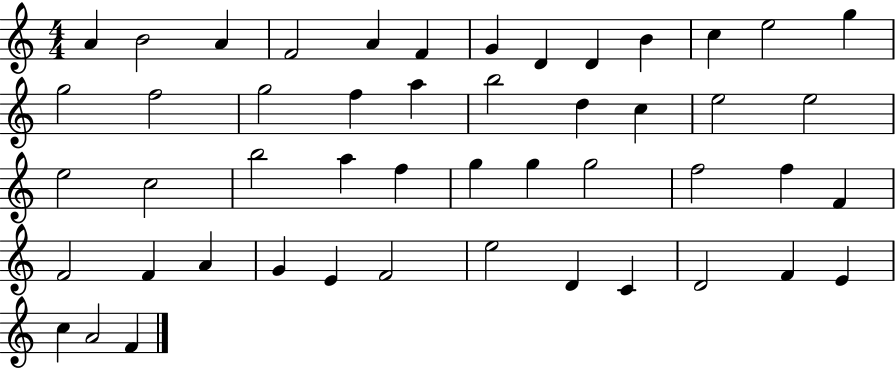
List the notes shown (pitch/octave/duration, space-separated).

A4/q B4/h A4/q F4/h A4/q F4/q G4/q D4/q D4/q B4/q C5/q E5/h G5/q G5/h F5/h G5/h F5/q A5/q B5/h D5/q C5/q E5/h E5/h E5/h C5/h B5/h A5/q F5/q G5/q G5/q G5/h F5/h F5/q F4/q F4/h F4/q A4/q G4/q E4/q F4/h E5/h D4/q C4/q D4/h F4/q E4/q C5/q A4/h F4/q